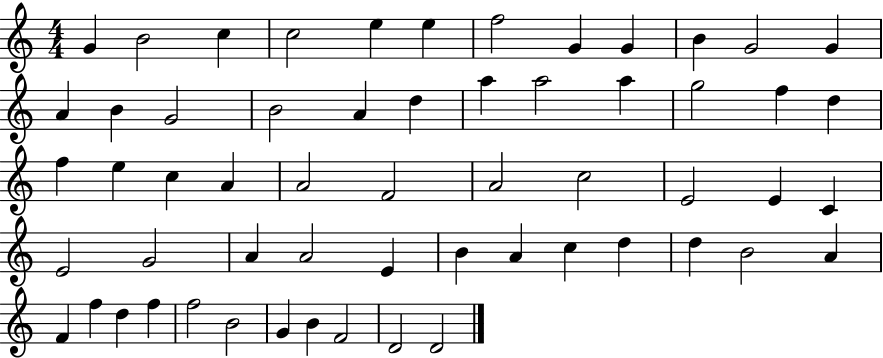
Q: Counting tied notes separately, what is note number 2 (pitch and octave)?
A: B4